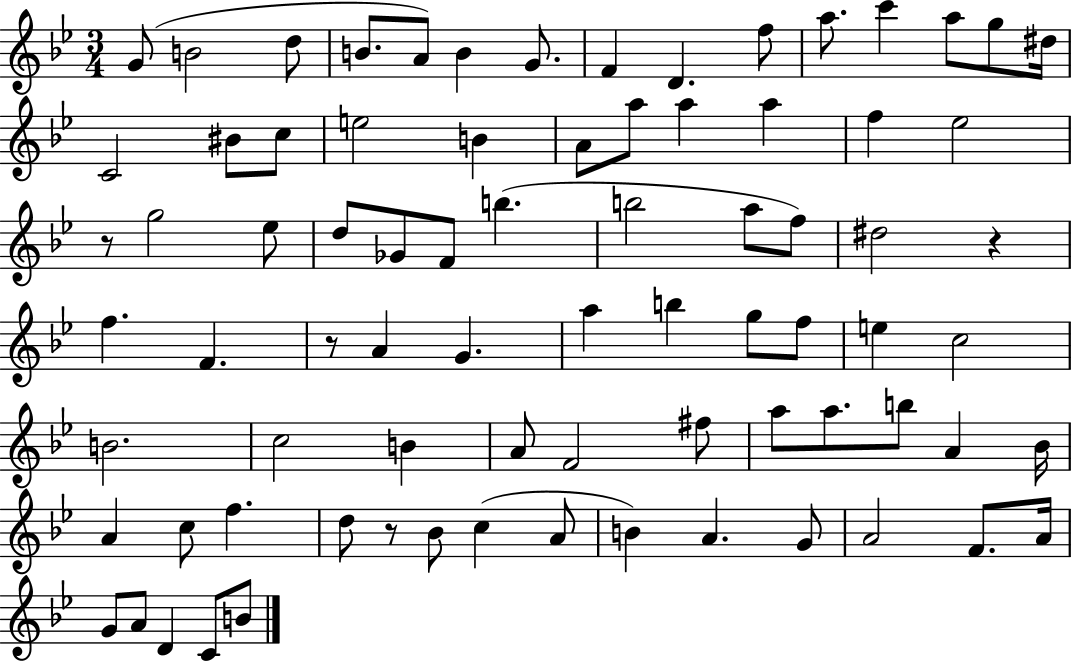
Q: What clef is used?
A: treble